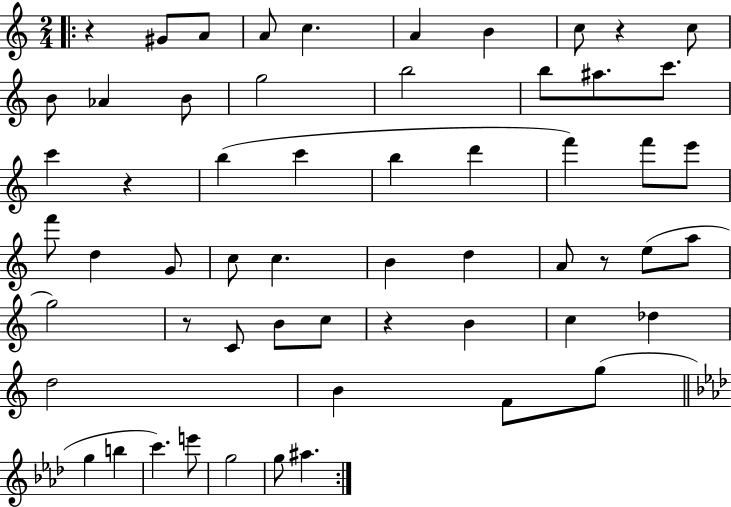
X:1
T:
M:2/4
L:1/8
K:C
|: z2 ^G A | A c3 | A2 B2 | c z2 c |
B _A2 B | g4 | b4 | b ^a3/2 c'3/2 |
c'2 z2 | (b2 c'2 | b2 d'2 | f'2) f' e' |
f' d2 G | c c3 | B2 d2 | A z (e a |
g4) | z C B c | z2 B2 | c2 _d2 |
d4 | B2 F (g ||
K:Fm
g2 =b2 | c'3) =e' | g4 | g ^a3 :|